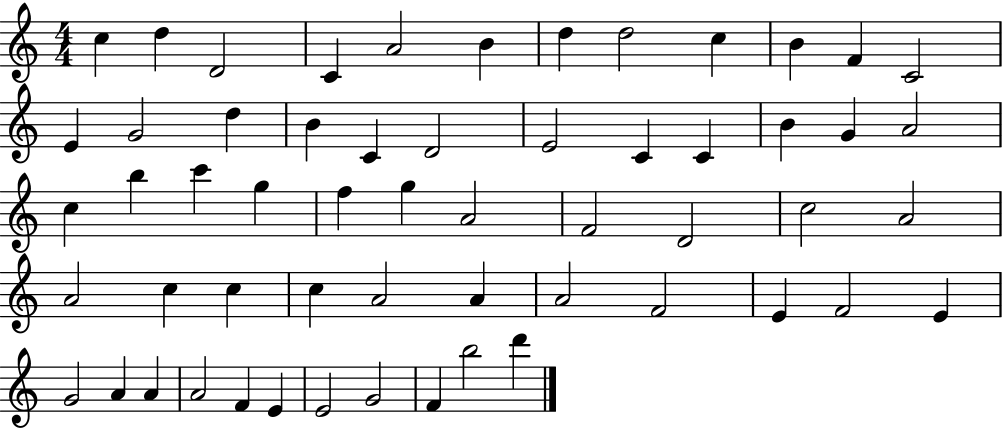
C5/q D5/q D4/h C4/q A4/h B4/q D5/q D5/h C5/q B4/q F4/q C4/h E4/q G4/h D5/q B4/q C4/q D4/h E4/h C4/q C4/q B4/q G4/q A4/h C5/q B5/q C6/q G5/q F5/q G5/q A4/h F4/h D4/h C5/h A4/h A4/h C5/q C5/q C5/q A4/h A4/q A4/h F4/h E4/q F4/h E4/q G4/h A4/q A4/q A4/h F4/q E4/q E4/h G4/h F4/q B5/h D6/q